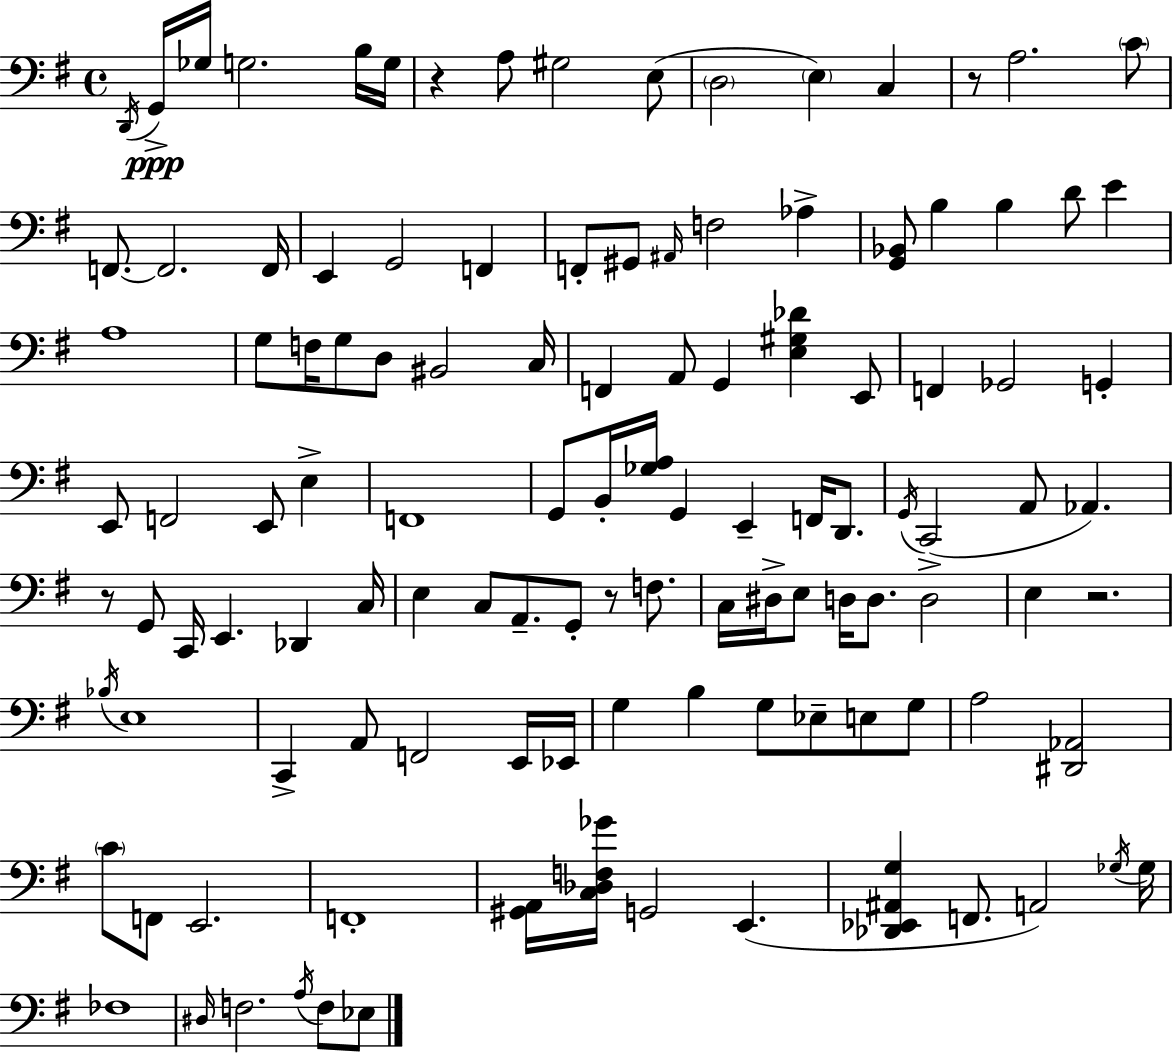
X:1
T:
M:C
L:1/8
K:Em clef=bass
{/D,,/2} !ppp!!accent!G,,/2 _G,/2 =G,6 B,/2 =G,/2 | z2 A, ^G,4 (E, | D,4 E,2) C,2 | z A,6 C |
=F,,3/2- =F,,6 =F,,/2 | E,,2 G,,4 =F,,2 | .=F,, ^G,, {^A,,/2} =F,4 !accent!_A,2 | [G,,_B,,] =B,2 =B,2 D E2 |
A,8 | G, =F,/2 G, D, ^B,,4 C,/2 | =F,,2 A,, G,,2 [E,^G,_D]2 E,, | =F,,2 _G,,4 .=G,,2 |
E,, =F,,4 E,, !accent!E,2 | =F,,8 | G,, .B,,/2 [_G,A,]/2 =G,,2 !tenuto!E,,2 =F,,/2 D,,3/2 | {/G,,/2} (C,,4 A,, _A,,3) |
z G,, C,,/2 E,,3 _D,,2 C,/2 | E,2 C, !tenuto!A,,3/2 .G,, z =F,3/2 | C,/2 !accent!^D,/2 E, =D,/2 =D,3/2 !accent!=D,4 | E,2 z6 |
{/_B,/2} E,8 | !accent!C,,2 A,, =F,,4 E,,/2 _E,,/2 | G,2 B,2 G, !tenuto!_E, =E, G, | A,4 [^D,,_A,,]4 |
C =F,, E,,6 | .=F,,8 | [^G,,A,,]/2 [C,_D,=F,_G]/2 =G,,4 (E,,3 | [_D,,_E,,^A,,G,]2 =F,,3/2 =A,,4) {/_G,/2} _G,/2 |
_F,8 | {^D,/2} =F,6 {/A,/2} =F, _E, |]